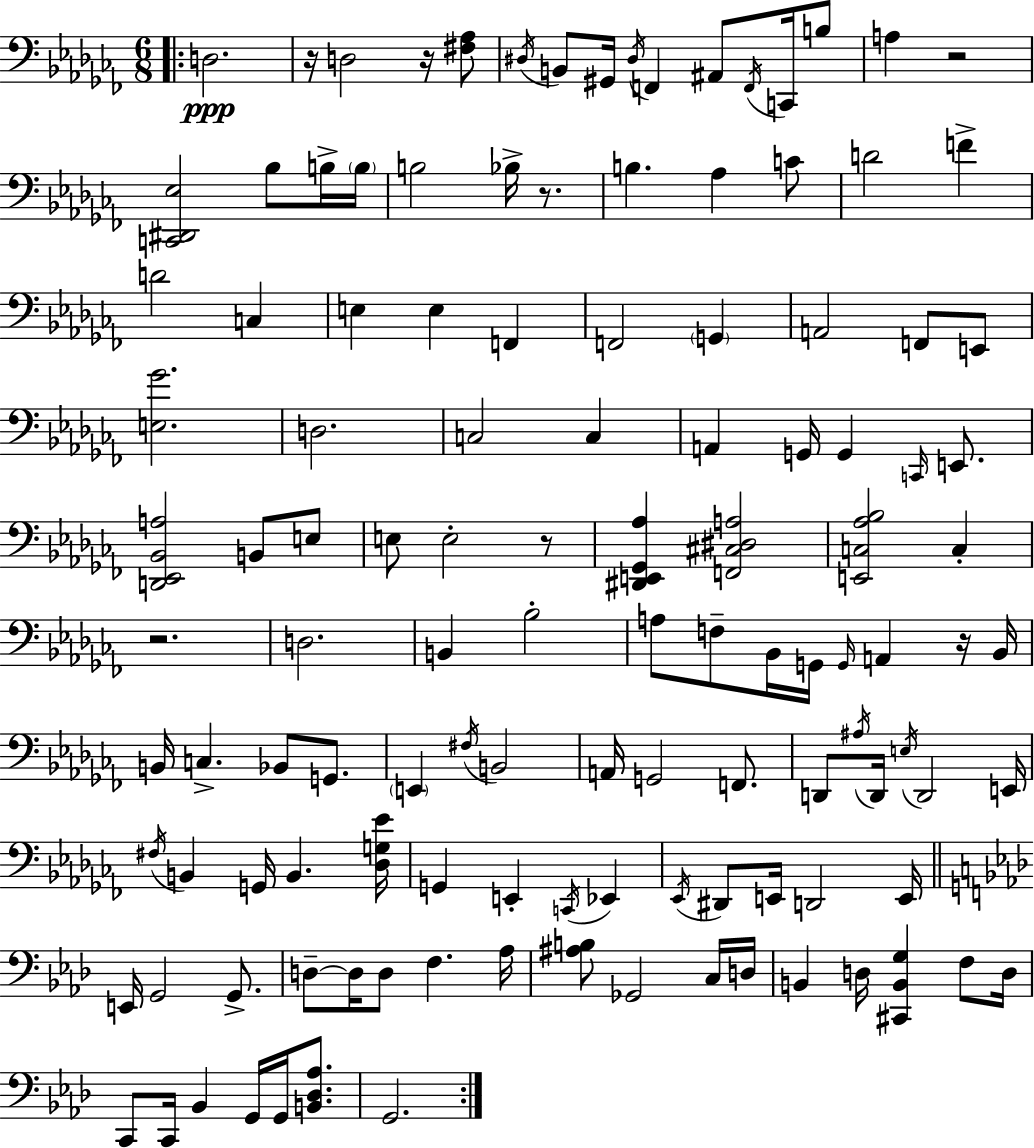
D3/h. R/s D3/h R/s [F#3,Ab3]/e {D#3/s} B2/e G#2/s {D#3/s} F2/q A#2/e {F2/s} C2/s B3/e A3/q R/h [C2,D#2,Eb3]/h Bb3/e B3/s B3/s B3/h Bb3/s R/e. B3/q. Ab3/q C4/e D4/h F4/q D4/h C3/q E3/q E3/q F2/q F2/h G2/q A2/h F2/e E2/e [E3,Gb4]/h. D3/h. C3/h C3/q A2/q G2/s G2/q {C2/s} E2/e. [D2,Eb2,Bb2,A3]/h B2/e E3/e E3/e E3/h R/e [D#2,E2,Gb2,Ab3]/q [F2,C#3,D#3,A3]/h [E2,C3,Ab3,Bb3]/h C3/q R/h. D3/h. B2/q Bb3/h A3/e F3/e Bb2/s G2/s {G2/s} A2/q R/s Bb2/s B2/s C3/q. Bb2/e G2/e. E2/q {F#3/s} B2/h A2/s G2/h F2/e. D2/e {A#3/s} D2/s {E3/s} D2/h E2/s {F#3/s} B2/q G2/s B2/q. [Db3,G3,Eb4]/s G2/q E2/q {C2/s} Eb2/q {Eb2/s} D#2/e E2/s D2/h E2/s E2/s G2/h G2/e. D3/e D3/s D3/e F3/q. Ab3/s [A#3,B3]/e Gb2/h C3/s D3/s B2/q D3/s [C#2,B2,G3]/q F3/e D3/s C2/e C2/s Bb2/q G2/s G2/s [B2,Db3,Ab3]/e. G2/h.